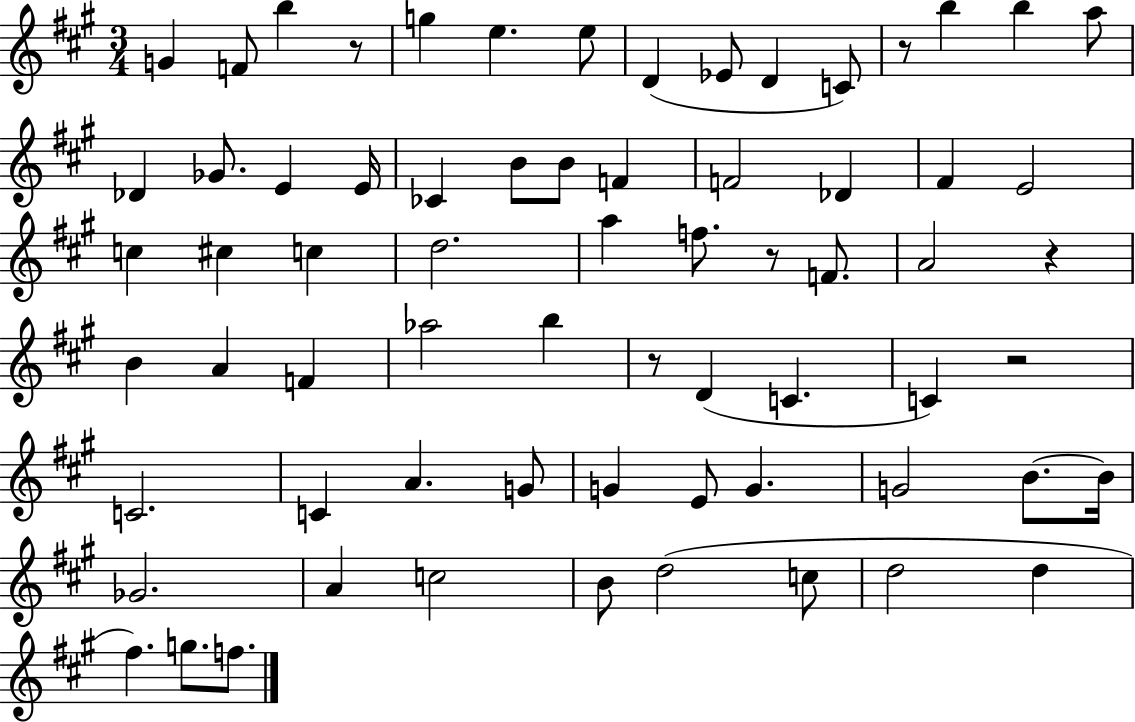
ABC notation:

X:1
T:
M:3/4
L:1/8
K:A
=G2 =F b2 z | =g2 e3 e | (D2 _E D2 =C) | z b2 b2 a |
_D2 _G3/2 E2 E/2 | _C2 B B =F2 | =F4 _D2 | F2 E4 |
=c2 ^c2 =c2 | d6 | a2 =f3/2 z =F3/2 | A4 z2 |
B2 A2 =F2 | _a4 b2 | z (D2 =C3 | =C2) z4 |
=C6 | =C2 A3 =G | =G2 E =G3 | =G4 B3/2- B/2 |
_G6 | A2 =c4 | B (d4 =c | d4 d2 |
f3) =g3/2 =f3/2 |]